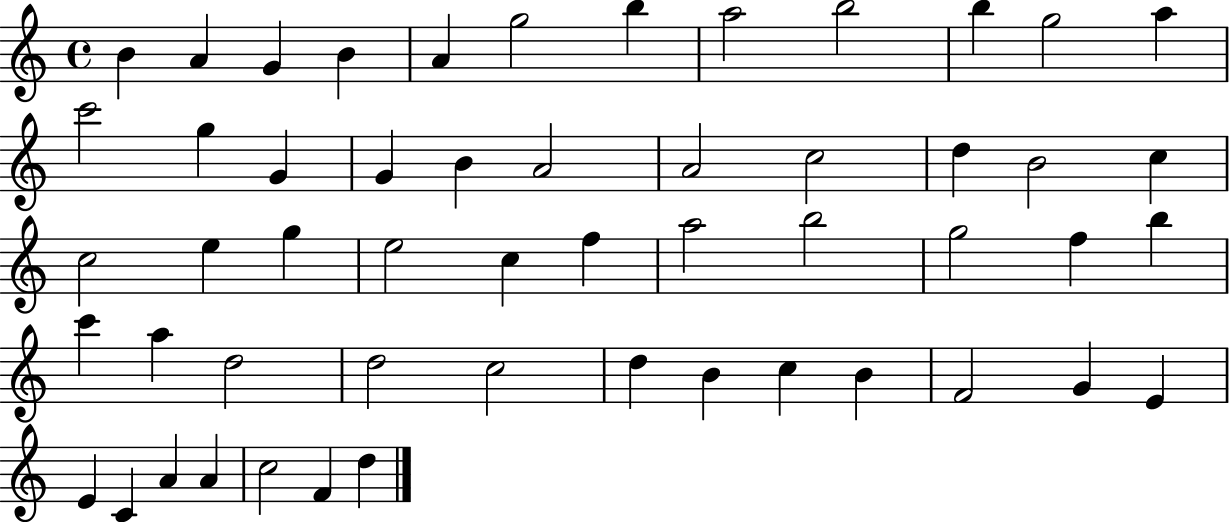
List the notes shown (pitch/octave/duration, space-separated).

B4/q A4/q G4/q B4/q A4/q G5/h B5/q A5/h B5/h B5/q G5/h A5/q C6/h G5/q G4/q G4/q B4/q A4/h A4/h C5/h D5/q B4/h C5/q C5/h E5/q G5/q E5/h C5/q F5/q A5/h B5/h G5/h F5/q B5/q C6/q A5/q D5/h D5/h C5/h D5/q B4/q C5/q B4/q F4/h G4/q E4/q E4/q C4/q A4/q A4/q C5/h F4/q D5/q